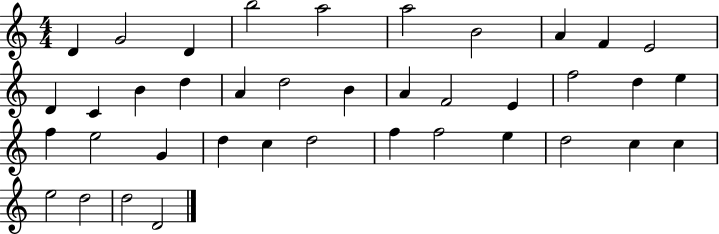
{
  \clef treble
  \numericTimeSignature
  \time 4/4
  \key c \major
  d'4 g'2 d'4 | b''2 a''2 | a''2 b'2 | a'4 f'4 e'2 | \break d'4 c'4 b'4 d''4 | a'4 d''2 b'4 | a'4 f'2 e'4 | f''2 d''4 e''4 | \break f''4 e''2 g'4 | d''4 c''4 d''2 | f''4 f''2 e''4 | d''2 c''4 c''4 | \break e''2 d''2 | d''2 d'2 | \bar "|."
}